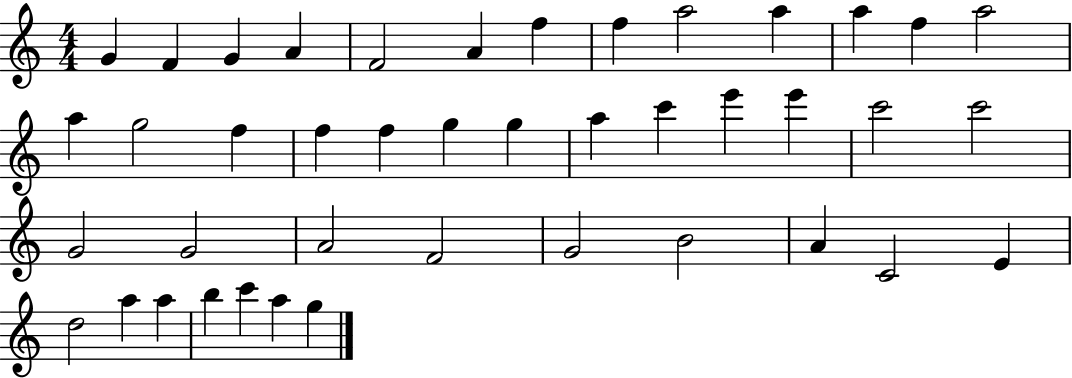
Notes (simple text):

G4/q F4/q G4/q A4/q F4/h A4/q F5/q F5/q A5/h A5/q A5/q F5/q A5/h A5/q G5/h F5/q F5/q F5/q G5/q G5/q A5/q C6/q E6/q E6/q C6/h C6/h G4/h G4/h A4/h F4/h G4/h B4/h A4/q C4/h E4/q D5/h A5/q A5/q B5/q C6/q A5/q G5/q